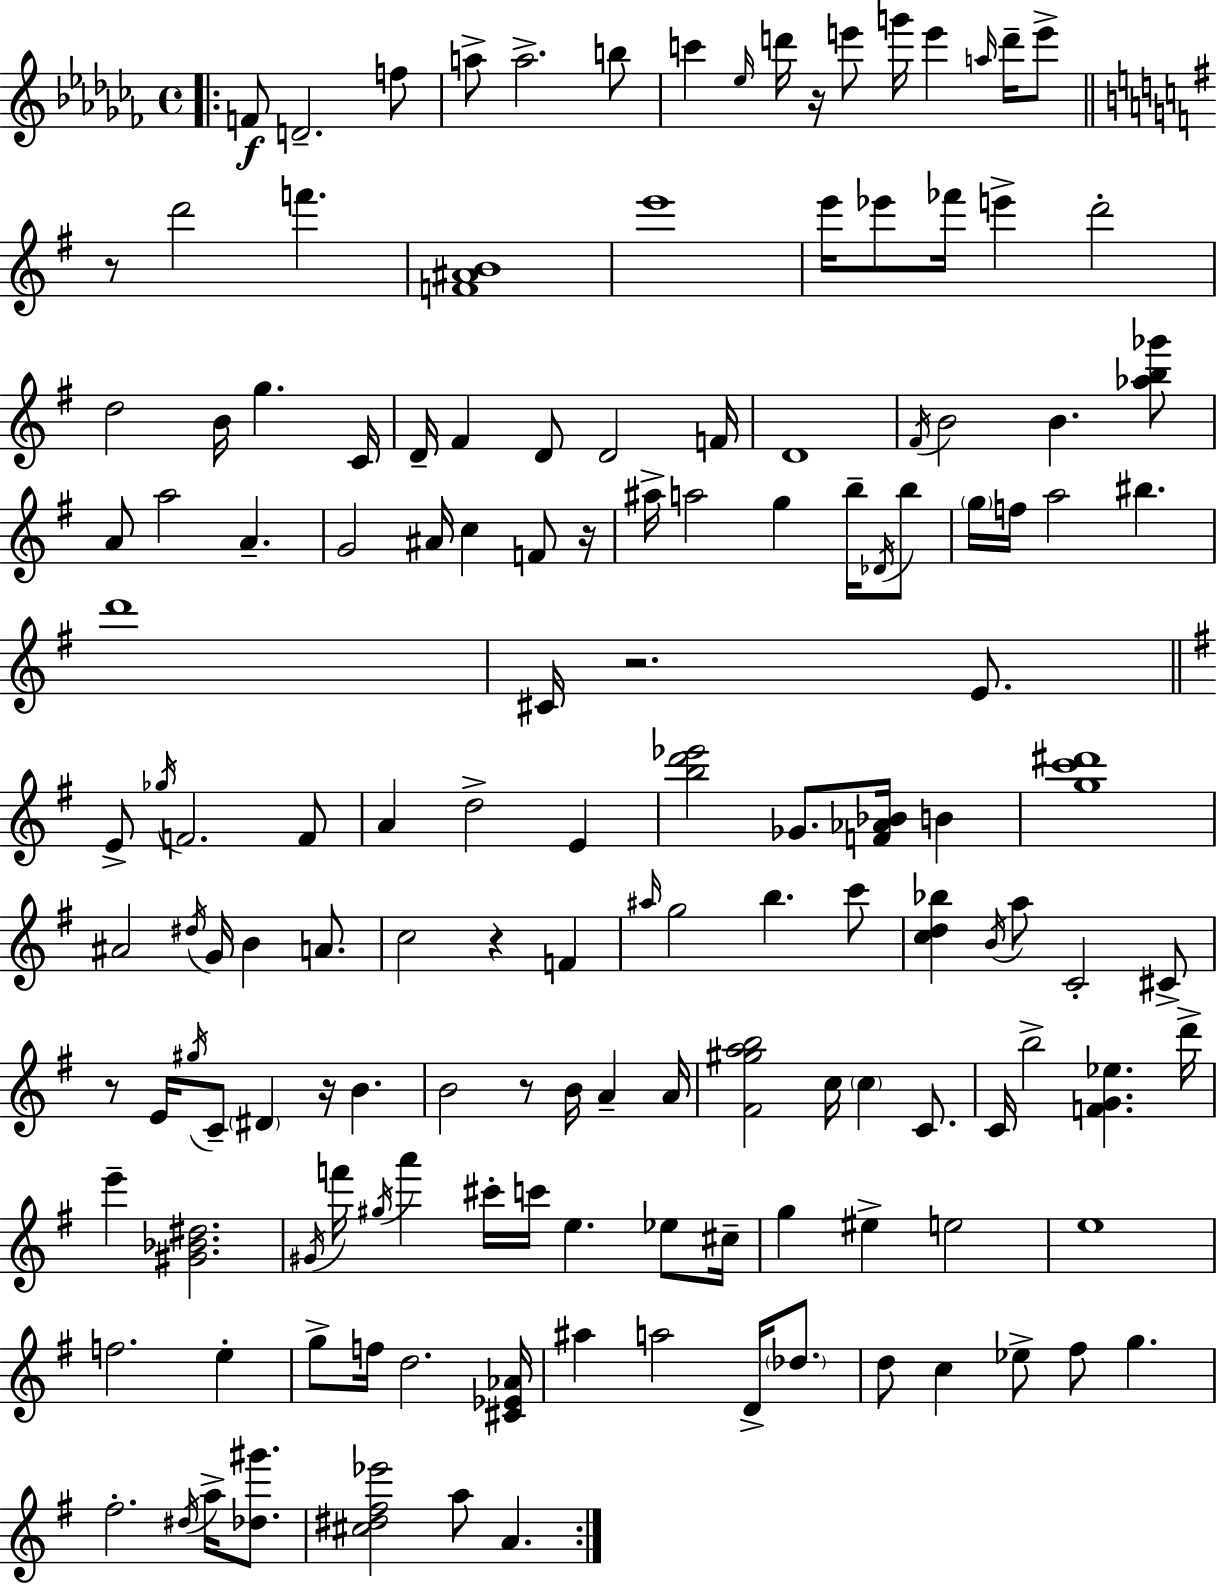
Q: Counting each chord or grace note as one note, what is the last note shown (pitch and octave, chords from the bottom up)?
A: A4